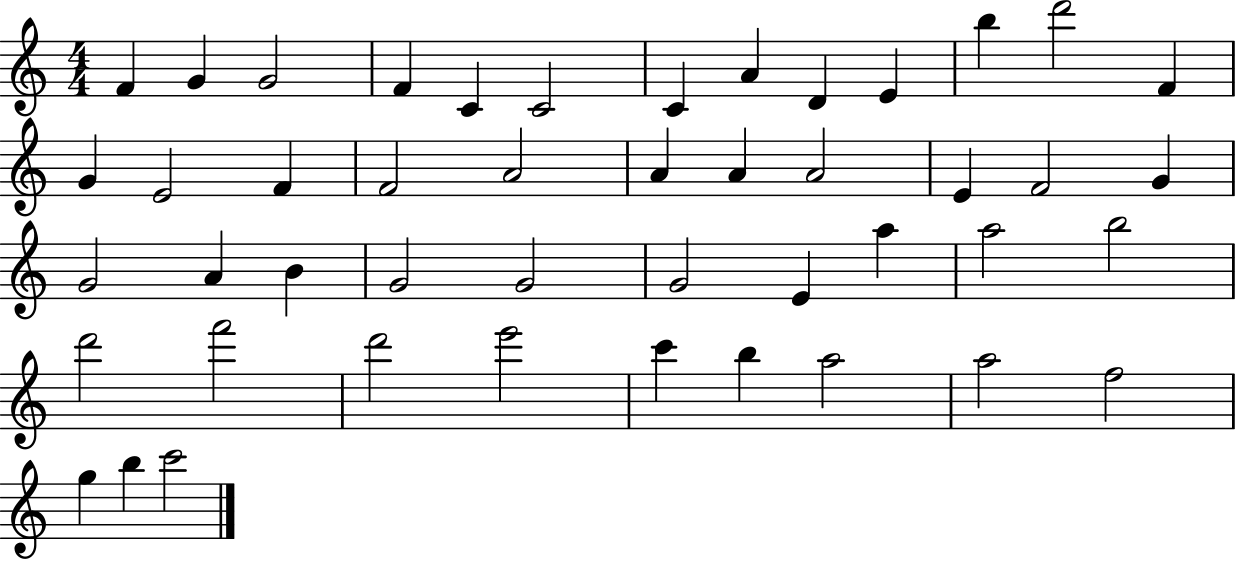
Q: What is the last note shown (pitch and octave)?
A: C6